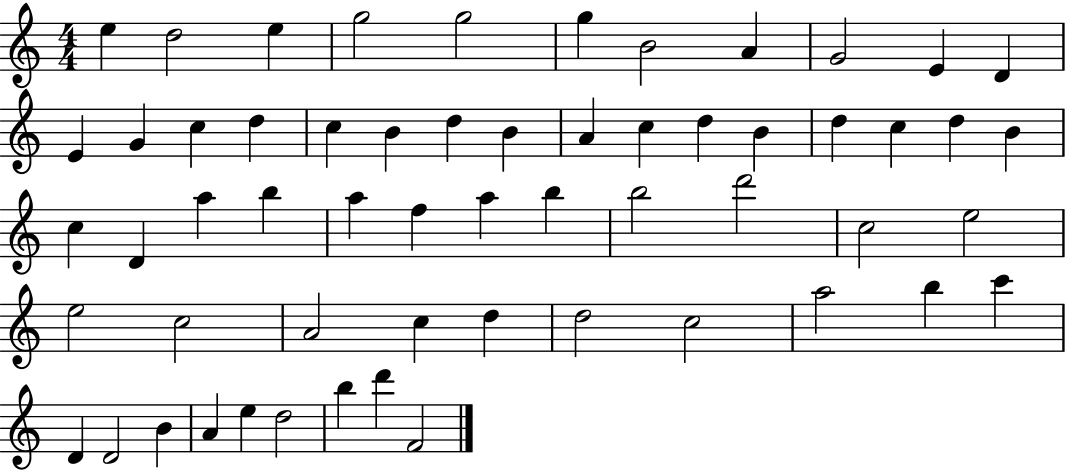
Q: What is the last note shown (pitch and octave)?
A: F4